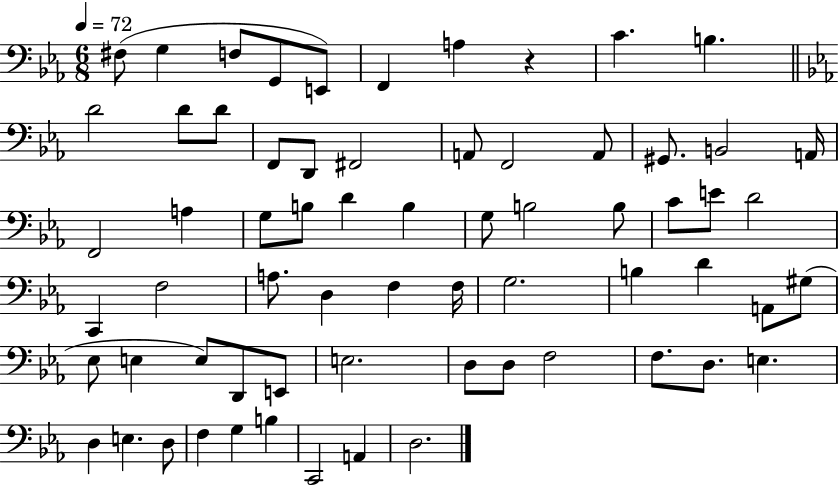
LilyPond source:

{
  \clef bass
  \numericTimeSignature
  \time 6/8
  \key ees \major
  \tempo 4 = 72
  fis8( g4 f8 g,8 e,8) | f,4 a4 r4 | c'4. b4. | \bar "||" \break \key ees \major d'2 d'8 d'8 | f,8 d,8 fis,2 | a,8 f,2 a,8 | gis,8. b,2 a,16 | \break f,2 a4 | g8 b8 d'4 b4 | g8 b2 b8 | c'8 e'8 d'2 | \break c,4 f2 | a8. d4 f4 f16 | g2. | b4 d'4 a,8 gis8( | \break ees8 e4 e8) d,8 e,8 | e2. | d8 d8 f2 | f8. d8. e4. | \break d4 e4. d8 | f4 g4 b4 | c,2 a,4 | d2. | \break \bar "|."
}